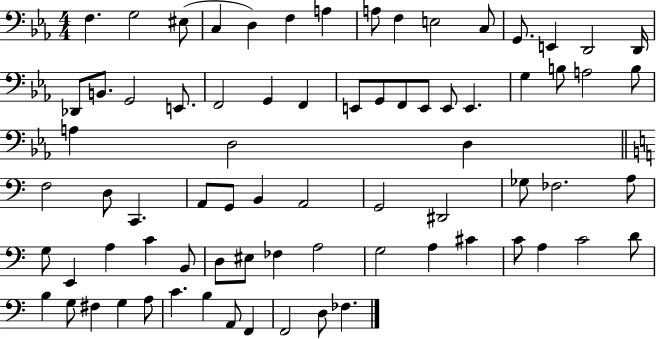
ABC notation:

X:1
T:
M:4/4
L:1/8
K:Eb clef=bass
F,3 G,4 (^E, | C,2 D,2) F,2 =A,2 | =A, F,2 =E,4 C, | G,,3/2 =E,,2 D,,4 D,,/2 |
_D,, =B,,3/2 G,,4 =E,,3/2 | F,,4 G,,2 F,,2 | =E,, G,, F,, =E,, =E,, =E,,3 | G,2 =B, =A,4 =B, |
=A,2 D,4 D,2 ||
K:Am clef=bass
F,4 D, C,,3 | A,, G,, B,,2 A,,4 | G,,4 ^D,,4 | _G, _F,6 A, |
G, E,,2 A,2 C2 B,, | D, ^E, _F,2 A,4 | G,4 A,2 ^C2 | C A,2 C4 D |
B,2 G, ^F,2 G,2 A, | C3 B,2 A,, F,,2 | F,,4 D, _F,3 |]